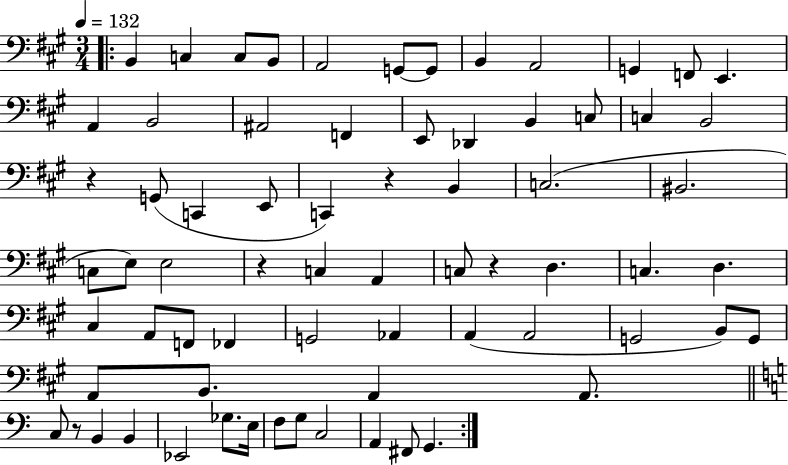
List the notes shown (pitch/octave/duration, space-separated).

B2/q C3/q C3/e B2/e A2/h G2/e G2/e B2/q A2/h G2/q F2/e E2/q. A2/q B2/h A#2/h F2/q E2/e Db2/q B2/q C3/e C3/q B2/h R/q G2/e C2/q E2/e C2/q R/q B2/q C3/h. B#2/h. C3/e E3/e E3/h R/q C3/q A2/q C3/e R/q D3/q. C3/q. D3/q. C#3/q A2/e F2/e Fb2/q G2/h Ab2/q A2/q A2/h G2/h B2/e G2/e A2/e B2/e. A2/q A2/e. C3/e R/e B2/q B2/q Eb2/h Gb3/e. E3/s F3/e G3/e C3/h A2/q F#2/e G2/q.